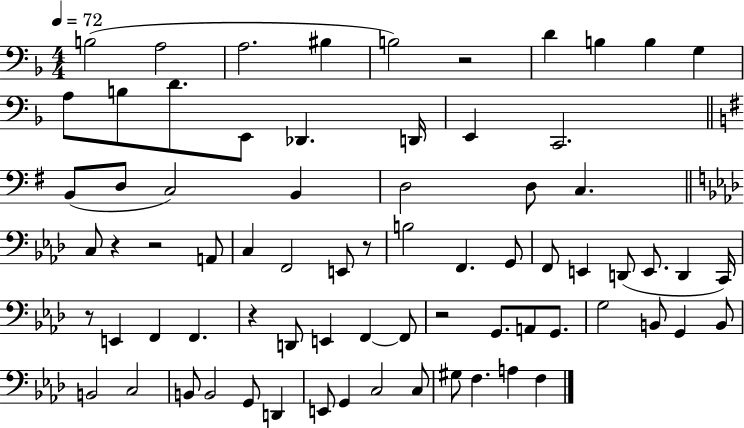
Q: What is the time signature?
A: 4/4